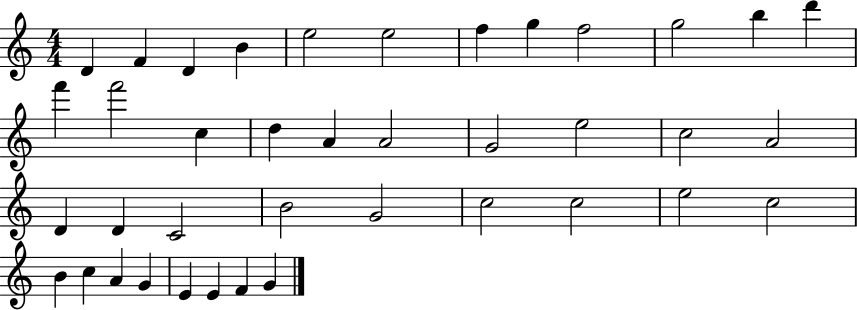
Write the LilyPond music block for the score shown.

{
  \clef treble
  \numericTimeSignature
  \time 4/4
  \key c \major
  d'4 f'4 d'4 b'4 | e''2 e''2 | f''4 g''4 f''2 | g''2 b''4 d'''4 | \break f'''4 f'''2 c''4 | d''4 a'4 a'2 | g'2 e''2 | c''2 a'2 | \break d'4 d'4 c'2 | b'2 g'2 | c''2 c''2 | e''2 c''2 | \break b'4 c''4 a'4 g'4 | e'4 e'4 f'4 g'4 | \bar "|."
}